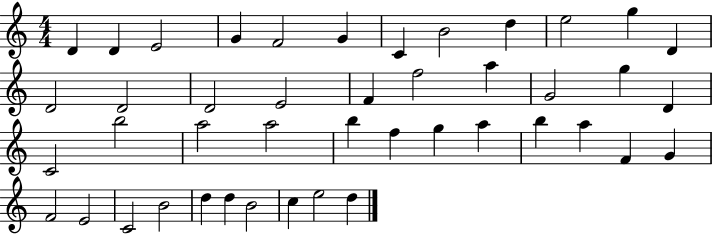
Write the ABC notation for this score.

X:1
T:
M:4/4
L:1/8
K:C
D2 D2 E4 | G2 F4 G2 | C2 B4 d2 | e4 g2 D2 |
D4 D4 | D4 E4 | F2 f4 a2 | G4 g2 D2 |
C4 b4 | a4 a4 | b2 f2 g2 a2 | b2 a2 F2 G2 |
F4 E4 | C4 B4 | d2 d2 B4 | c2 e4 d2 |]